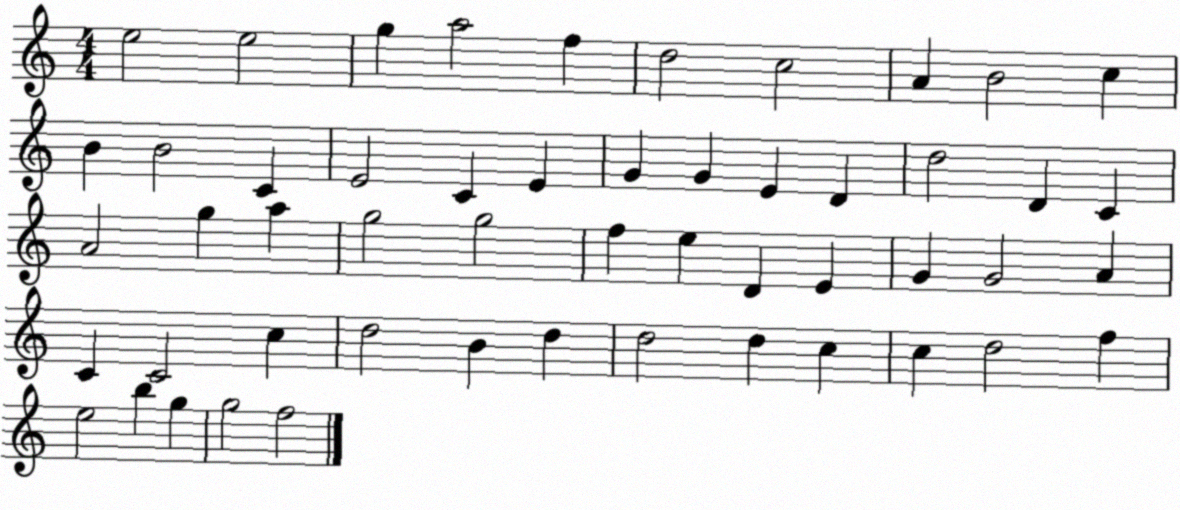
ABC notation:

X:1
T:
M:4/4
L:1/8
K:C
e4 e4 | g2 a4 f2 | d4 c4 | A2 B4 c2 |
B2 B4 C2 | E4 C2 E2 | G2 G2 E2 D2 | d4 D2 C2 |
A4 g2 a2 | g4 g4 | f2 e2 D2 E2 | G2 G4 A2 |
C2 C4 c2 | d4 B2 d2 | d4 d2 c2 | c2 d4 f2 |
e4 b2 g2 | g4 f4 |]